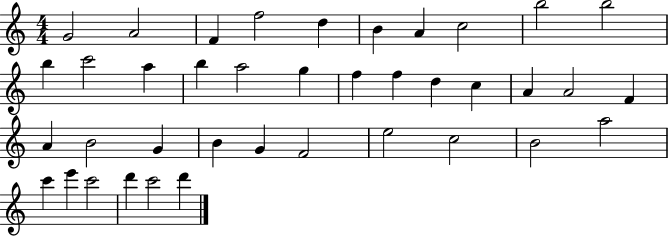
{
  \clef treble
  \numericTimeSignature
  \time 4/4
  \key c \major
  g'2 a'2 | f'4 f''2 d''4 | b'4 a'4 c''2 | b''2 b''2 | \break b''4 c'''2 a''4 | b''4 a''2 g''4 | f''4 f''4 d''4 c''4 | a'4 a'2 f'4 | \break a'4 b'2 g'4 | b'4 g'4 f'2 | e''2 c''2 | b'2 a''2 | \break c'''4 e'''4 c'''2 | d'''4 c'''2 d'''4 | \bar "|."
}